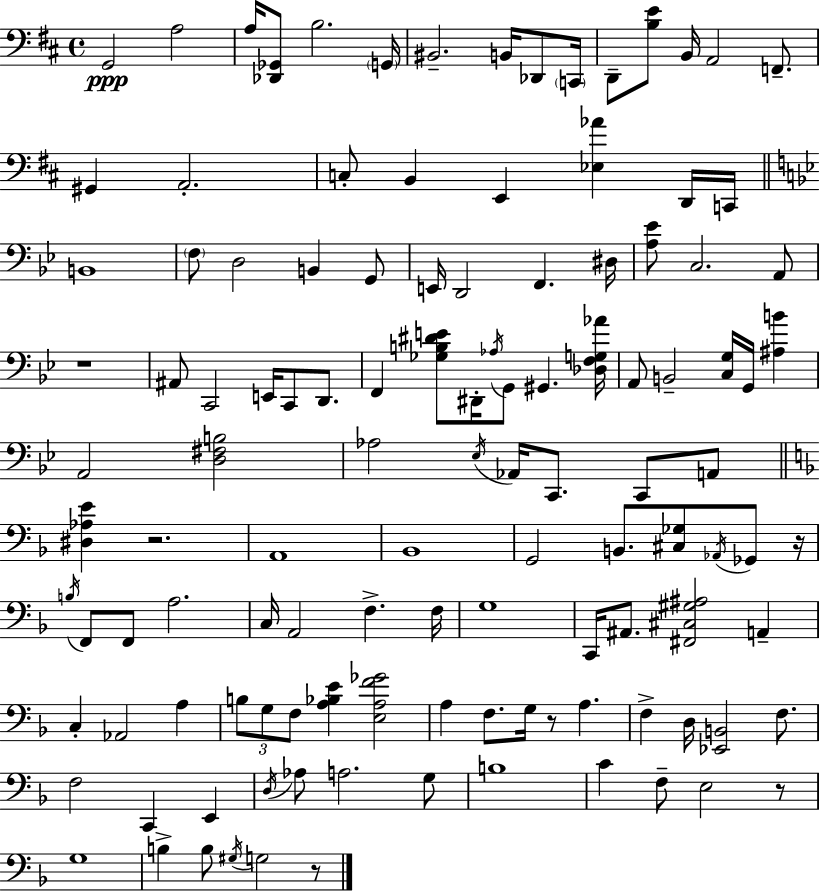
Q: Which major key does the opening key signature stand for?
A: D major